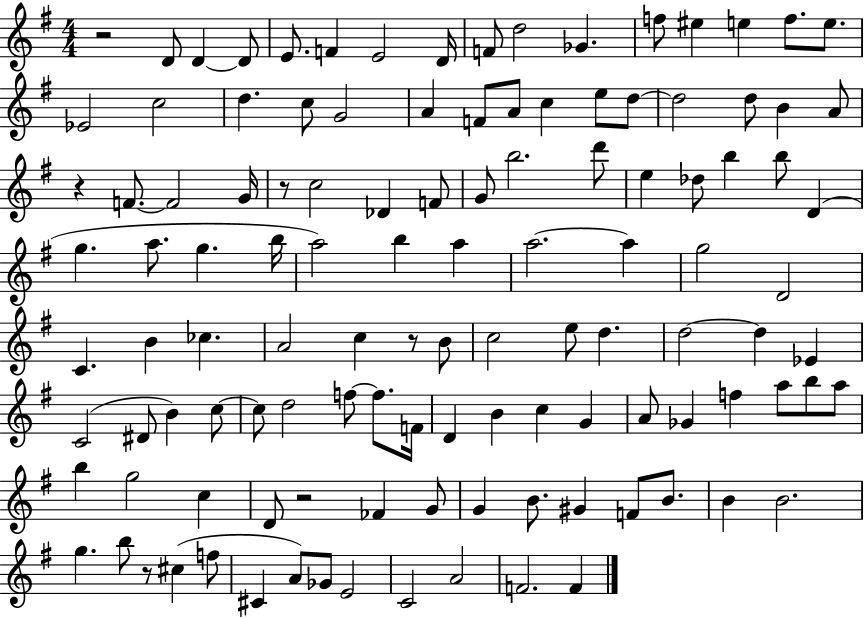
X:1
T:
M:4/4
L:1/8
K:G
z4 D D2- D | E3/2 =F2 E4 D/2 | =F d4 _G3 | =f ^e2 =e2 =f3/2 =e3/2 |
_E4 c4 | d3 c G4 | A2 =F A c2 e d- | d4 d B2 A |
z2 =F3/2- =F4 G/2 | z c4 _D2 =F | G b6 d' | e2 _d b2 b (=D2 |
g3 a3/2 g3 b/2 | a4) b2 a2 | a6- a2 | g4 D4 |
C3 B2 _c3 | A4 c2 z B | c4 e d3 | d4- d2 _E2 |
(C4 ^D B2) c- | c d4 =f- =f3/2 =F/2 | D2 B2 c2 G2 | A _G2 =f2 a b a |
b2 g4 c2 | D z4 _F2 G | G2 B3/2 ^G2 =F B3/2 | B2 B6 |
g3 b z (^c2 =f | ^C2 A) _G E4 | C4 A4 | =F6 =F2 |]